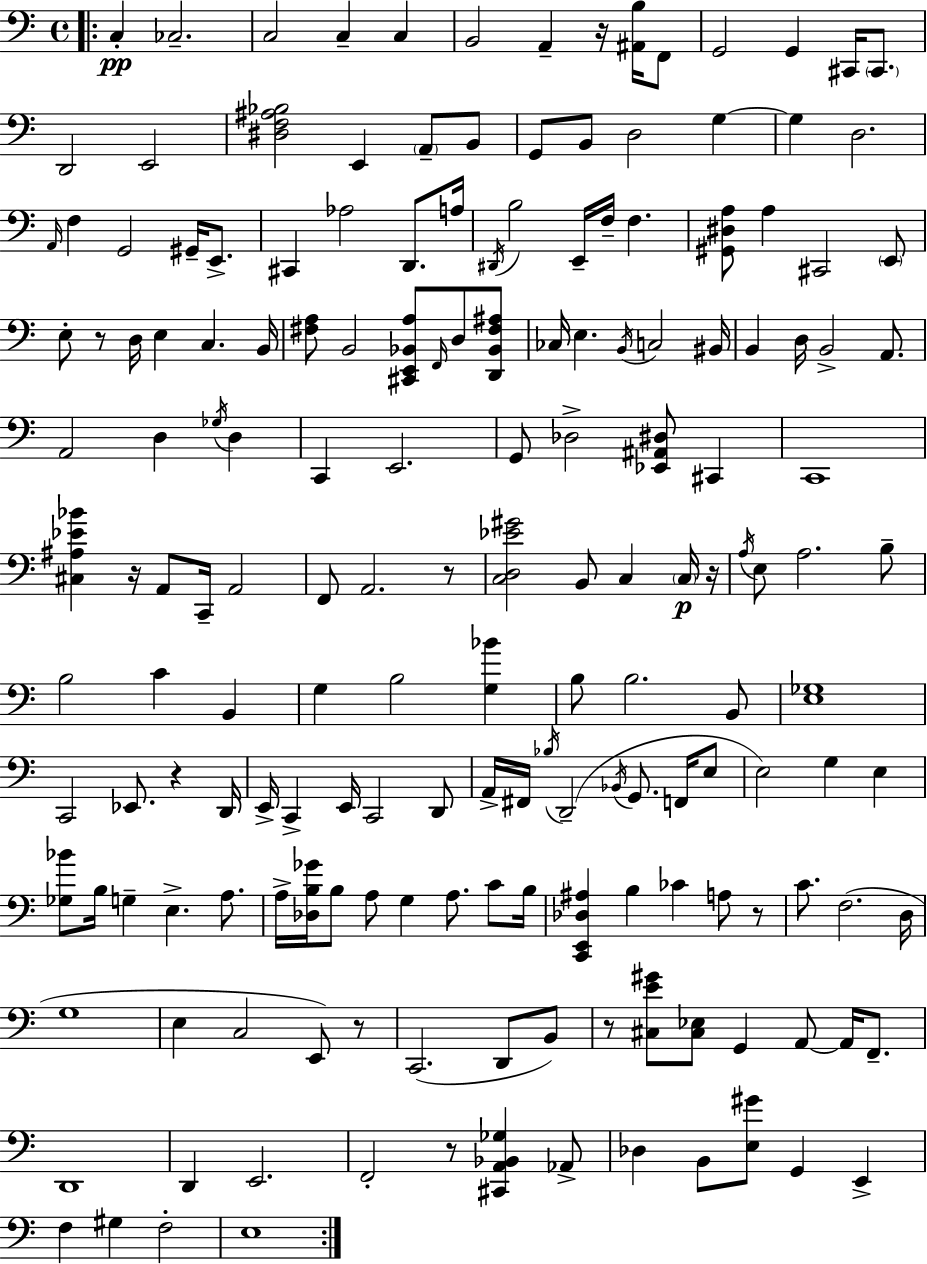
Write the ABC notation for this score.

X:1
T:
M:C
L:1/8
K:Am clef=bass
|: !pp!.C,2 !tenuto!_C,6 | C,4 !tenuto!C,2 C,2 | B,,4 !tenuto!A,,2 z/2 [^A,,B,]/2 F,, | G,,4 G,,2 ^C,,/2 ^C,,3/2 |
D,,4 E,,4 | [^D,F,^A,_B,]4 E,,2 !tenuto!=A,, =B,, | G,, B,, D,4 G,2- | G,2 D,6 |
{A,,/2} F,2 G,,4 !tenuto!^G,,/2 !accent!E,,3/2 | ^C,,2 _A,4 D,,3/2 =A,/2 | {/^D,,/2} B,4 !tenuto!E,,/2 !tenuto!F,/2 F,3 | [^G,,^D,A,] A,2 ^C,,4 E,, |
.E, z D,/2 E,2 C,3 B,,/2 | [^F,A,] B,,4 [^C,,E,,_B,,A,] {=F,,/2} D, [D,,_B,,^F,^A,] | _C,/2 E,3 {/B,,/2} =C,4 ^B,,/2 | B,,2 D,/2 !accent!B,,4 A,,3/2 |
A,,4 D,2 {/_G,/2} D,2 | C,,2 E,,6 | G,, !accent!_D,4 [_E,,^A,,^D,] ^C,,2 | C,,8 |
[^C,^A,_E_B]2 z/2 =A,, !tenuto!=C,,/2 =A,,4 | F,, A,,6 z | [C,D,_E^G]4 B,, C,2 !p!C,/2 z/2 | {/A,/2} E, A,6 !tenuto!B, |
B,4 C2 B,,2 | G,2 B,4 [G,_B]2 | B, B,6 B,, | [E,_G,]8 |
C,,4 _E,,3/2 z2 D,,/2 | !accent!E,,/2 !accent!C,,2 E,,/2 C,,4 D,, | !accent!A,,/2 ^F,,/2 {/_B,/2} (!tenuto!D,,4 {/_B,,/2} G,,3/2 =F,,/2 E, | E,4) G,2 E,2 |
[_G,_B] =B,/2 !tenuto!=G,2 !accent!E,3 A,3/2 | !accent!A,/2 [_D,B,_G]/2 B, A, =G,2 A,3/2 C B,/2 | [C,,E,,_D,^A,]2 B,2 _C2 =A, z | C3/2 (F,6 D,/2 |
G,8 | E,2 C,4 E,,) z | (C,,6 D,, B,,) | z [^C,E^G] [^C,_E,] =G,,2 A,,- A,,/2 !tenuto!F,,3/2 |
D,,8 | D,,2 E,,6 | .F,,4 z [^C,,A,,_B,,_G,]2 !accent!_A,, | _D,2 B,, [E,^G] =G,,2 !accent!E,,2 |
F,2 ^G,2 .F,4 | E,8 :|